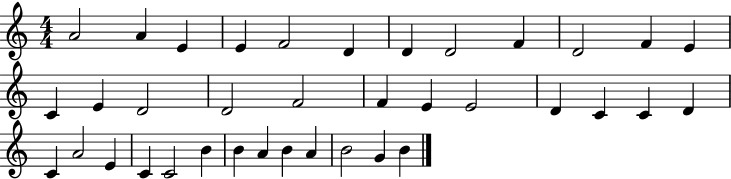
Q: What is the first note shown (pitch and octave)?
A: A4